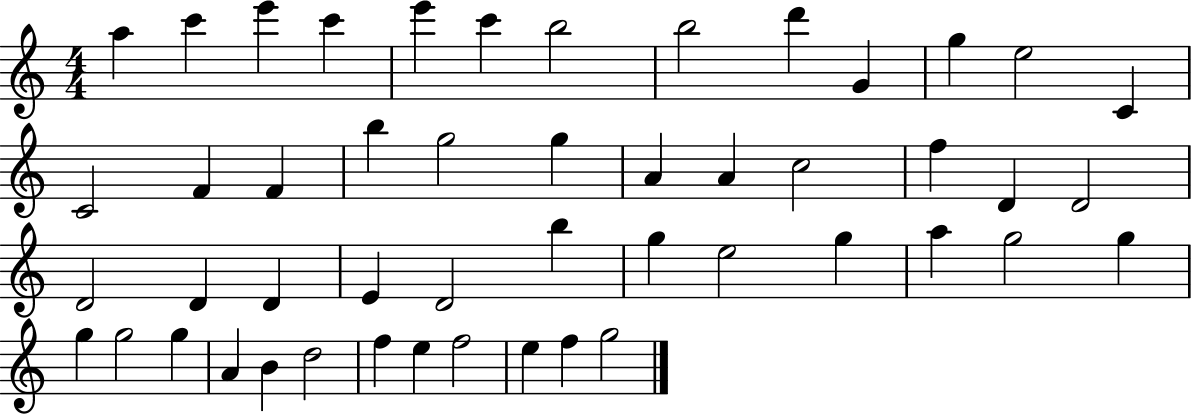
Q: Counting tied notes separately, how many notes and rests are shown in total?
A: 49